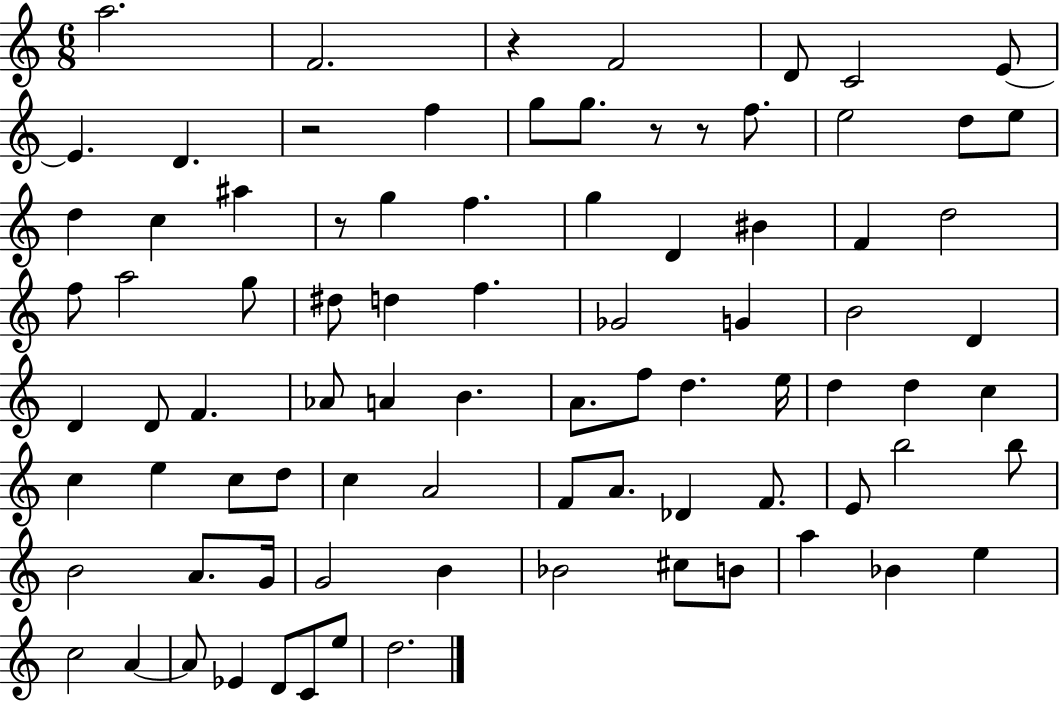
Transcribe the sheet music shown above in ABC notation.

X:1
T:
M:6/8
L:1/8
K:C
a6 | F6 | z2 F4 | D C4 E- |
E3 D3 | z4 f2 | g g3/2 z z f3/2 | e4 d e |
d2 c2 ^a2 | z g2 f3 | g2 D2 ^B2 | F2 d4 |
f a4 g | ^d =d2 f3 | _G4 =G2 | B4 D2 |
D2 D F3 | _A =A2 B3 | A3/2 f d3 e/2 | d2 d2 c2 |
c2 e2 c d | c2 A4 | F A3/2 _D2 F3/2 | E b4 b |
B4 A3/2 G/2 | G4 B2 | _B4 ^c =B | a2 _B2 e2 |
c4 A2- | A _E2 D C =e | d6 |]